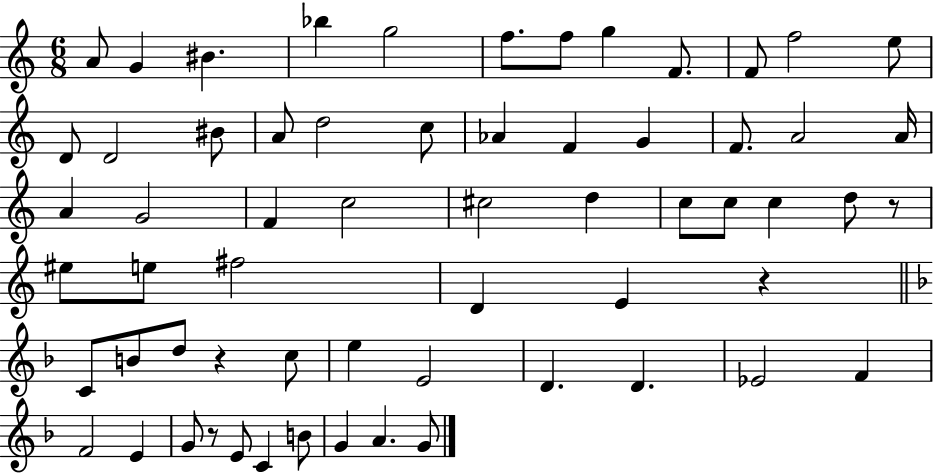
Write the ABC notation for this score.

X:1
T:
M:6/8
L:1/8
K:C
A G2 ^B3 | _b2 g4 | f3/2 f g2 F3/2 | F f4 e |
D D4 ^B | A d4 c | _A2 F2 G2 | F3/2 A4 A/2 |
A2 G4 | F2 c4 | ^c4 d2 | c c c2 d z |
^e =e ^f4 | D2 E2 z2 ||
K:F
C =B d z2 c | e2 E4 | D3 D3 | _E4 F2 |
F4 E2 | G z E C2 =B | G2 A3 G |]